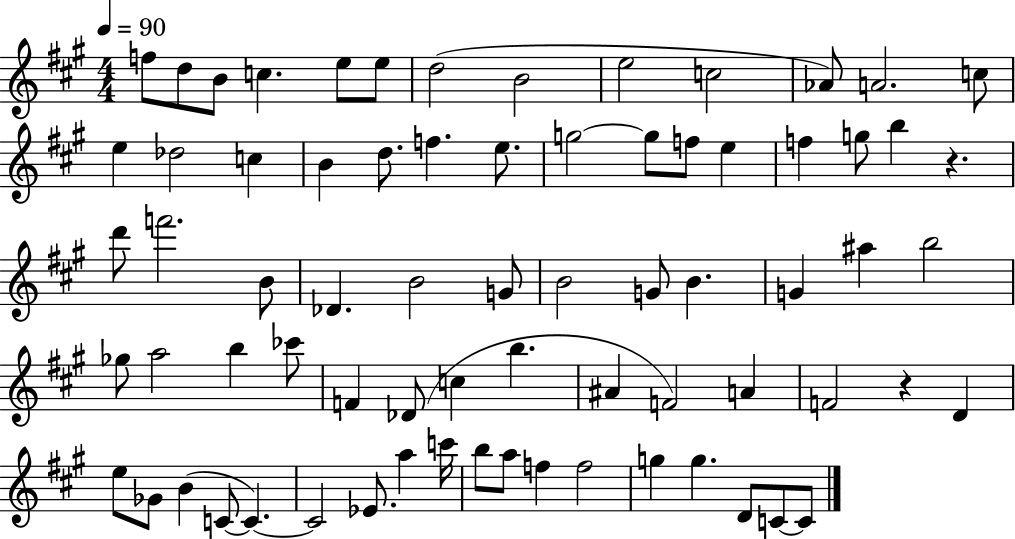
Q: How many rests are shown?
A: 2